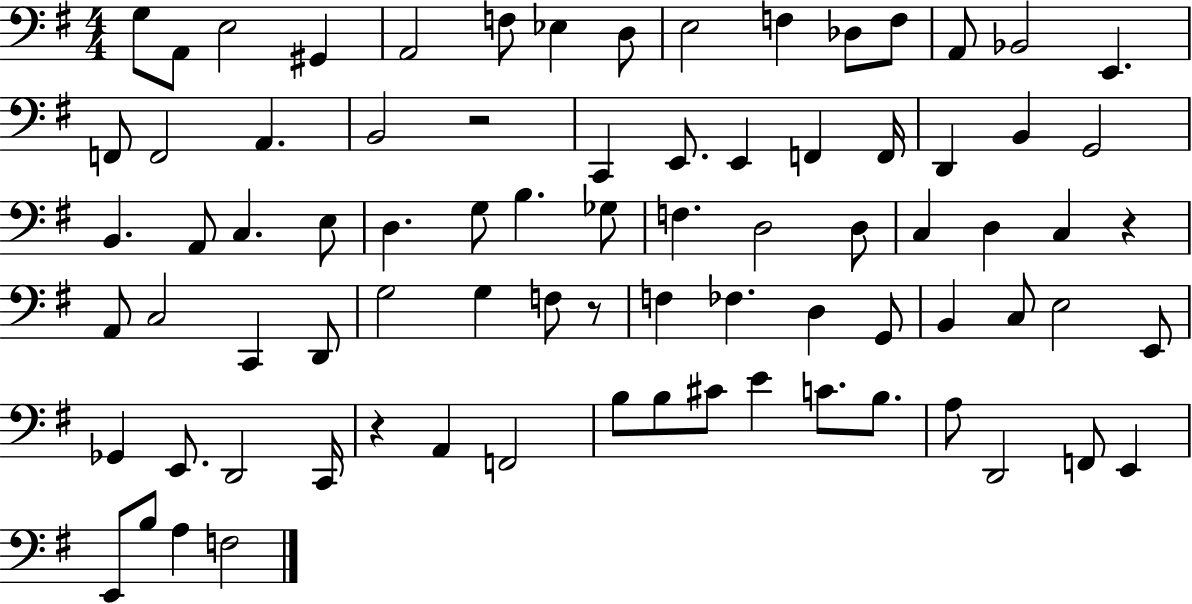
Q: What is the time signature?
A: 4/4